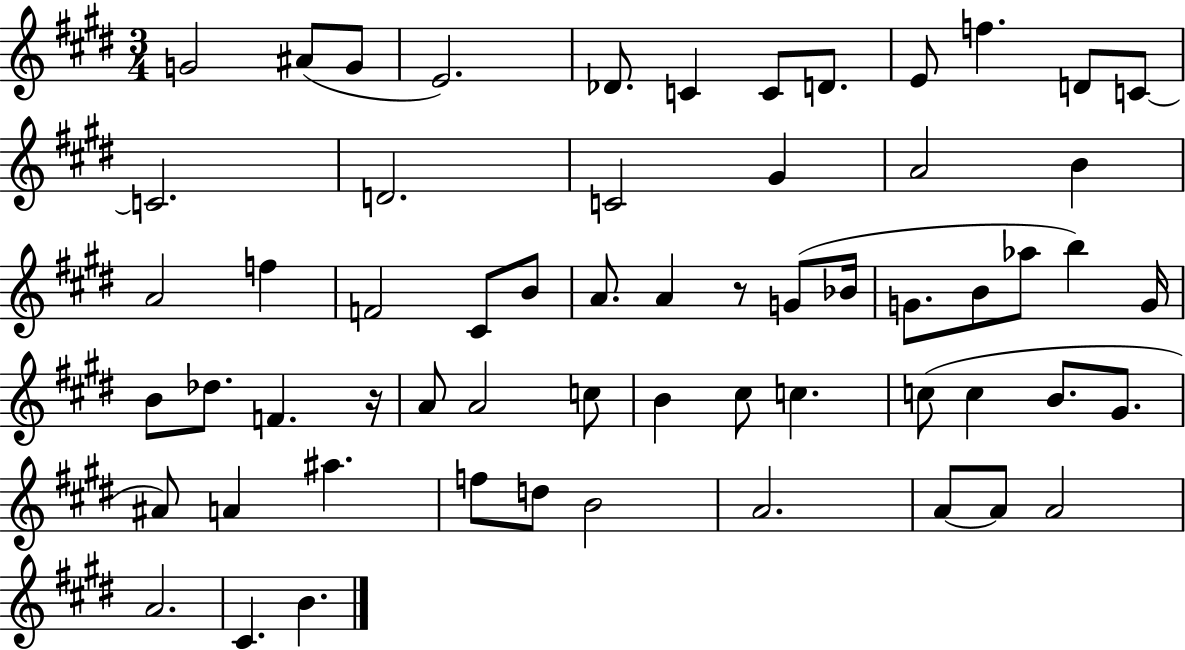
{
  \clef treble
  \numericTimeSignature
  \time 3/4
  \key e \major
  g'2 ais'8( g'8 | e'2.) | des'8. c'4 c'8 d'8. | e'8 f''4. d'8 c'8~ | \break c'2. | d'2. | c'2 gis'4 | a'2 b'4 | \break a'2 f''4 | f'2 cis'8 b'8 | a'8. a'4 r8 g'8( bes'16 | g'8. b'8 aes''8 b''4) g'16 | \break b'8 des''8. f'4. r16 | a'8 a'2 c''8 | b'4 cis''8 c''4. | c''8( c''4 b'8. gis'8. | \break ais'8) a'4 ais''4. | f''8 d''8 b'2 | a'2. | a'8~ a'8 a'2 | \break a'2. | cis'4. b'4. | \bar "|."
}